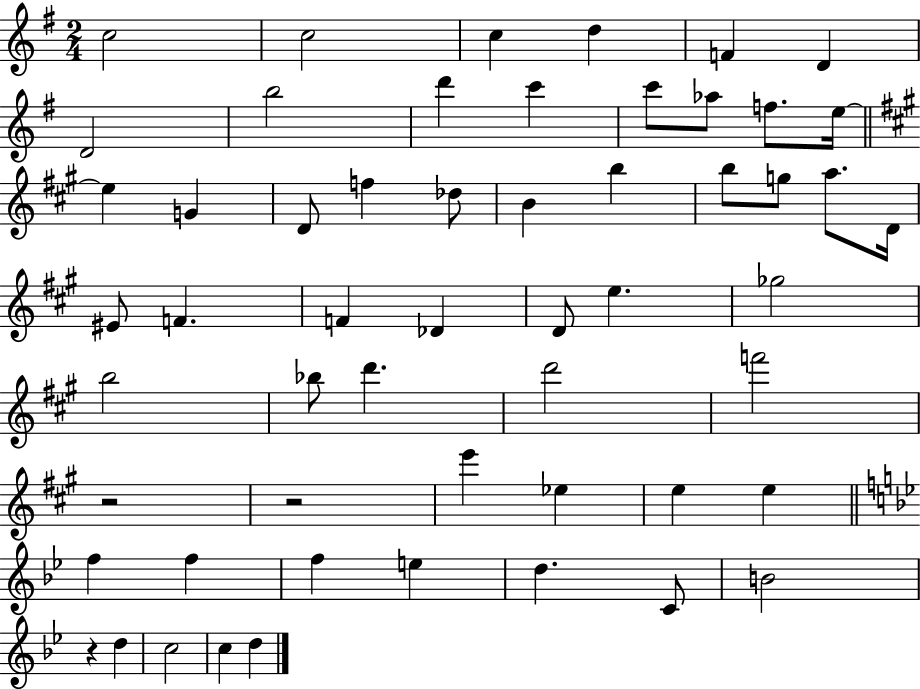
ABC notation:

X:1
T:
M:2/4
L:1/8
K:G
c4 | c4 | c2 d2 | =F2 D2 |
D4 | b4 | d'2 c'2 | c' _a =f3/2 e/2- ||
K:A
e2 =G2 | D =f2 _d | B2 b2 | b =g a3/2 D/2 |
^E =F3 | =F2 _D2 | D e3 | _g4 |
b4 | _b d'3 | d'4 | =f'4 |
z4 | z4 | e'2 _e2 | e2 e2 ||
K:Bb
f2 f2 | f2 =e2 | d3 C | =B4 |
z2 d2 | c4 | c2 d2 |]